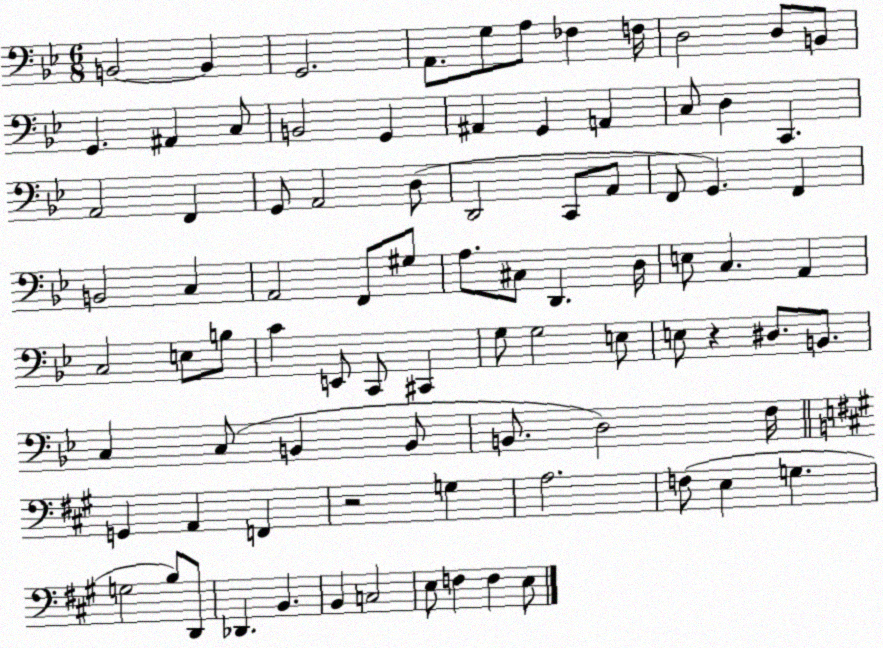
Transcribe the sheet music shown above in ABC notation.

X:1
T:
M:6/8
L:1/8
K:Bb clef=bass
=B,,4- =B,,2 | G,,6 | A,,3/2 G, A, _F,2 =F,/2 | D,4 D, =B,, |
G,,3 ^A,,2 C, | =B,,4 G,,2 | ^A,,2 G,,2 =A,,2 | C, D,2 C,,3 |
A,,4 F,,2 | G,, A,,4 (D, | D,,4 C,, A,, | F,, G,,3) F,,2 |
=B,,4 C,2 | A,,4 F,, ^G, | A,3/2 ^C, D,,3 D,/2 | =E, C,3 A,,2 |
C,4 =E, =B, | C2 =E,, C,, ^C,,2 | G, G,4 =E, | =E, z2 ^D,3/2 =B,,3/2 |
C,2 (C, =B,,2 =B,, | =B,,3/2 D,4) F,/2 ||
K:A clef=bass
=G,,2 A,,2 =F,,2 | z4 =G,2 | A,6 | (=F, E,2 =G,3 |
=G,4 B,) D,, | _D,,3 B,,3 | B,,2 =C,4 | E, =F,2 =F,2 E, |]